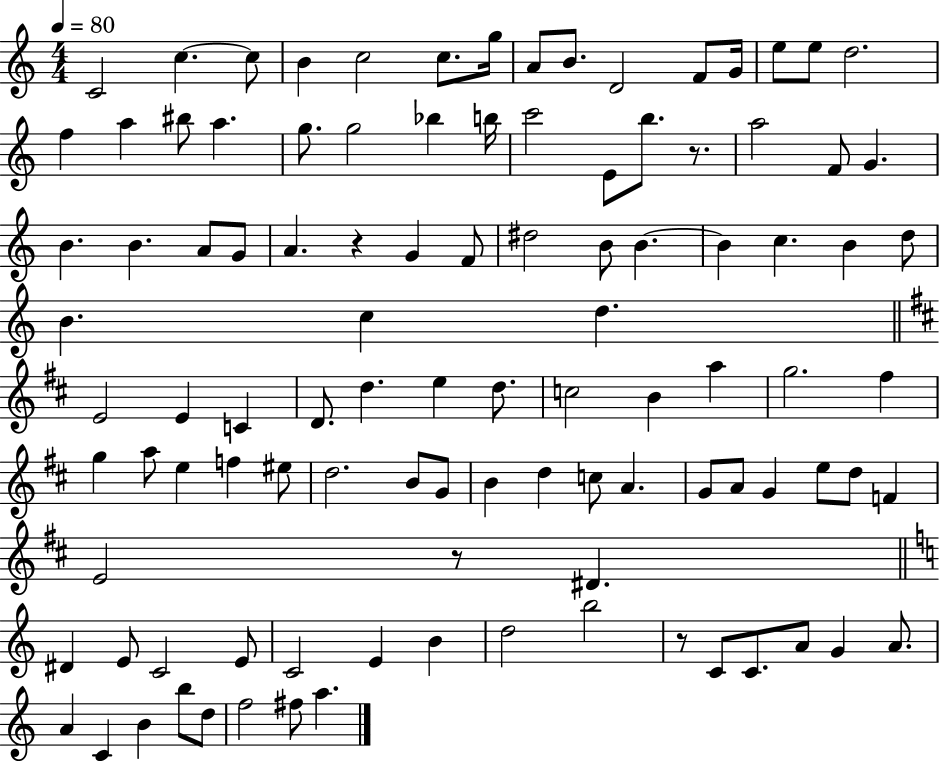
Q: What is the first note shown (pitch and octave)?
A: C4